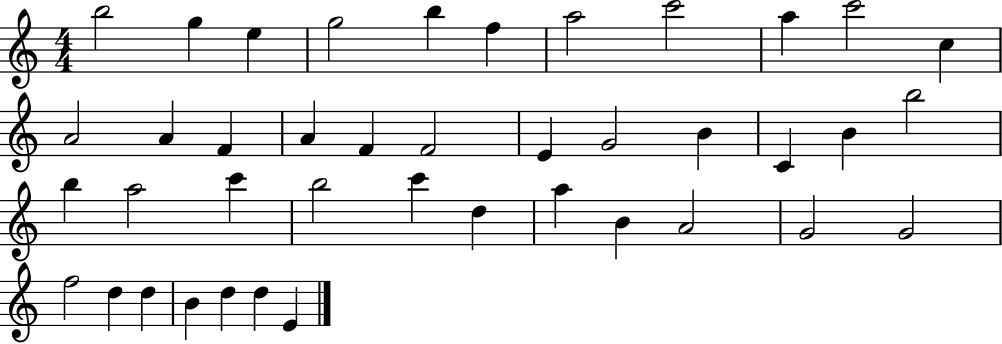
B5/h G5/q E5/q G5/h B5/q F5/q A5/h C6/h A5/q C6/h C5/q A4/h A4/q F4/q A4/q F4/q F4/h E4/q G4/h B4/q C4/q B4/q B5/h B5/q A5/h C6/q B5/h C6/q D5/q A5/q B4/q A4/h G4/h G4/h F5/h D5/q D5/q B4/q D5/q D5/q E4/q